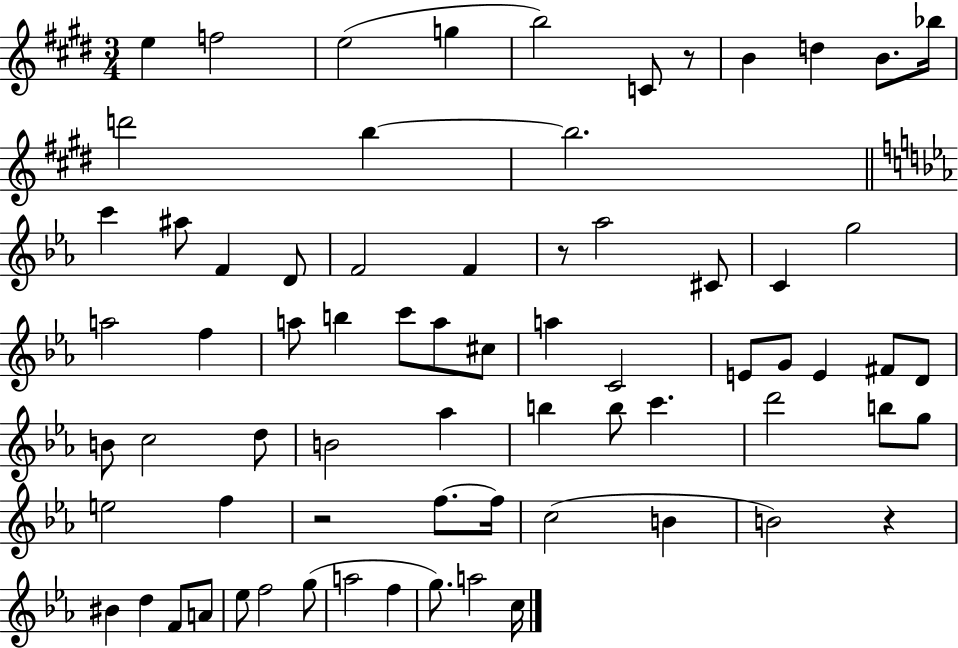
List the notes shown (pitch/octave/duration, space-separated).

E5/q F5/h E5/h G5/q B5/h C4/e R/e B4/q D5/q B4/e. Bb5/s D6/h B5/q B5/h. C6/q A#5/e F4/q D4/e F4/h F4/q R/e Ab5/h C#4/e C4/q G5/h A5/h F5/q A5/e B5/q C6/e A5/e C#5/e A5/q C4/h E4/e G4/e E4/q F#4/e D4/e B4/e C5/h D5/e B4/h Ab5/q B5/q B5/e C6/q. D6/h B5/e G5/e E5/h F5/q R/h F5/e. F5/s C5/h B4/q B4/h R/q B#4/q D5/q F4/e A4/e Eb5/e F5/h G5/e A5/h F5/q G5/e. A5/h C5/s